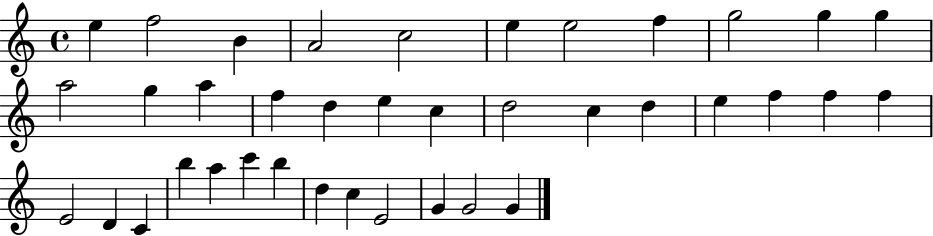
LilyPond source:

{
  \clef treble
  \time 4/4
  \defaultTimeSignature
  \key c \major
  e''4 f''2 b'4 | a'2 c''2 | e''4 e''2 f''4 | g''2 g''4 g''4 | \break a''2 g''4 a''4 | f''4 d''4 e''4 c''4 | d''2 c''4 d''4 | e''4 f''4 f''4 f''4 | \break e'2 d'4 c'4 | b''4 a''4 c'''4 b''4 | d''4 c''4 e'2 | g'4 g'2 g'4 | \break \bar "|."
}